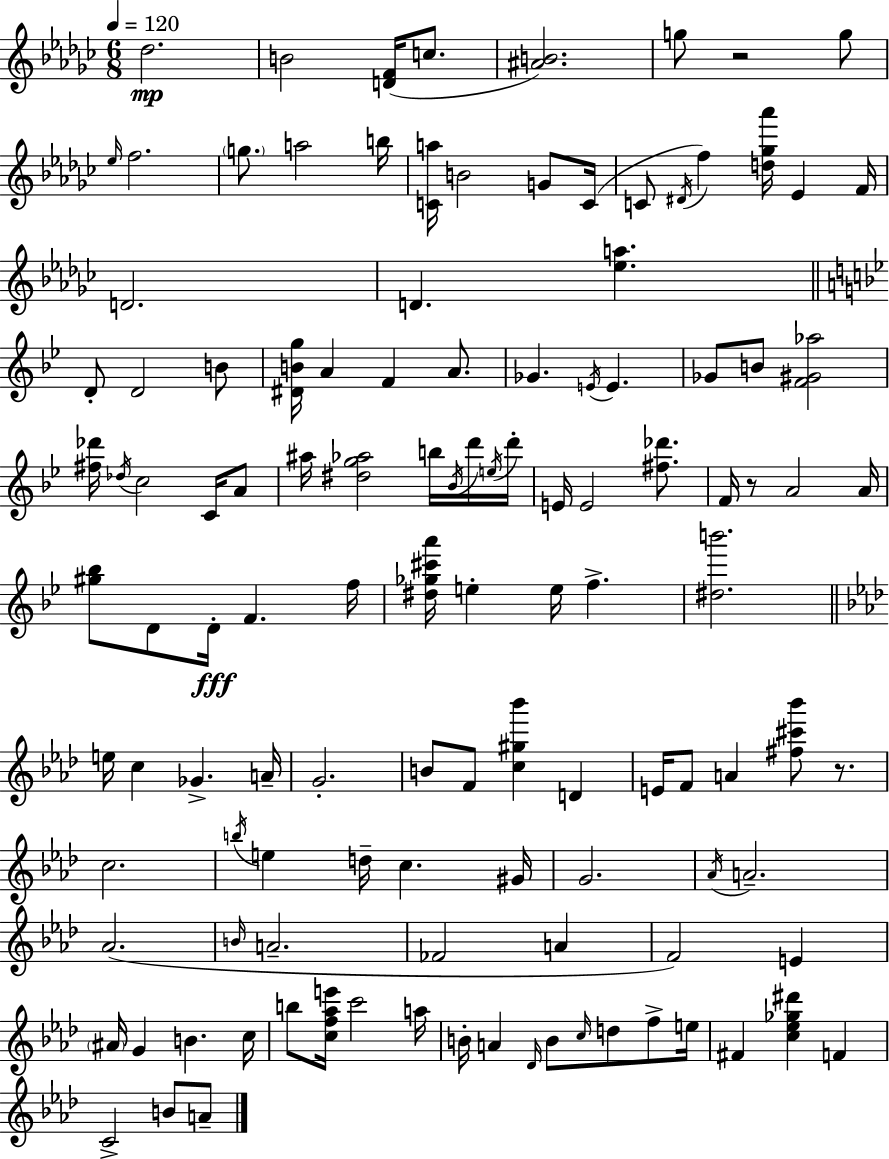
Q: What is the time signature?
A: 6/8